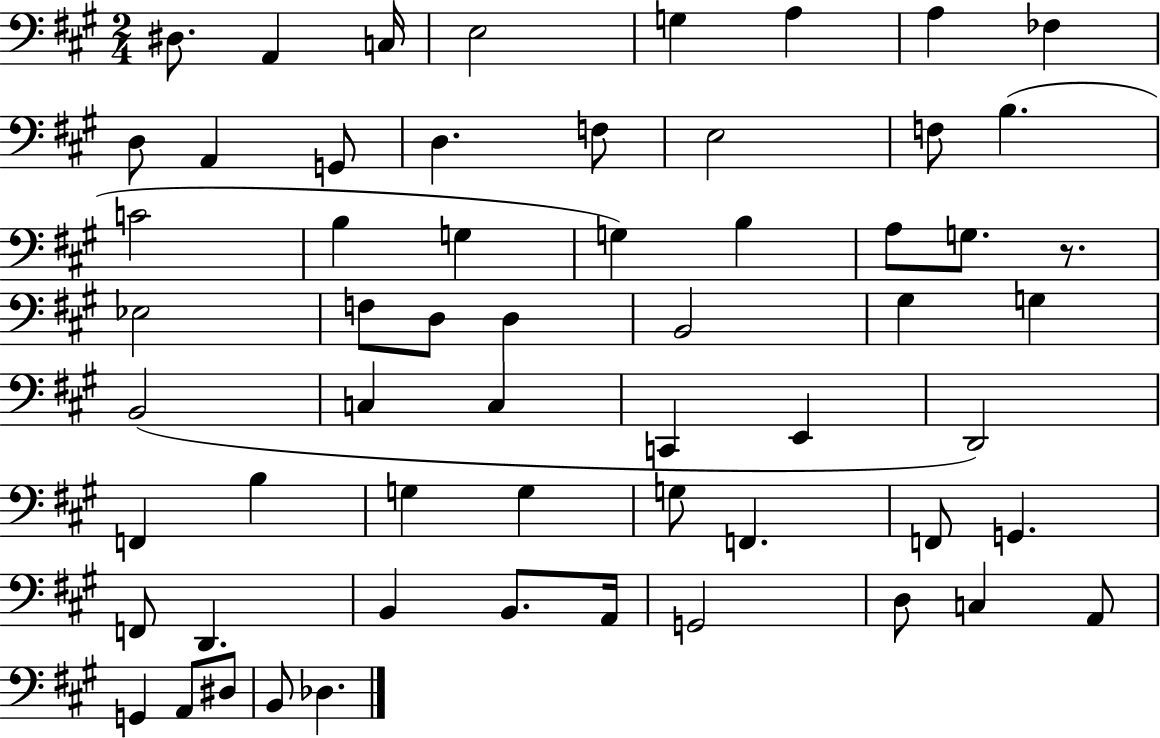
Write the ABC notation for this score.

X:1
T:
M:2/4
L:1/8
K:A clef=bass
^D,3/2 A,,2 =C,/2 | E,4 | =G,2 A,2 | A,2 _F,2 |
D, A,,2 =G,, | D,3 =F, | E,4 | =F, (B,3 |
=C4 | B,2 =G,2 | =G,2) B,2 | A, =G,3/2 z3/2 |
_E,4 | =F, D, D,2 | B,,4 | G,2 =G,2 |
(B,,4 | =C,2 =C,2 | =C,,2 E,,2 | D,,4) |
=F,,2 B,2 | =G,2 =G,2 | =G, =F,,3 | =F,, =G,,3 |
=F,, D,,3 | B,,2 B,,3/2 A,,/2 | =G,,4 | D, =C,2 A,, |
=G,,2 A,, ^D, | B,, _D,3 |]